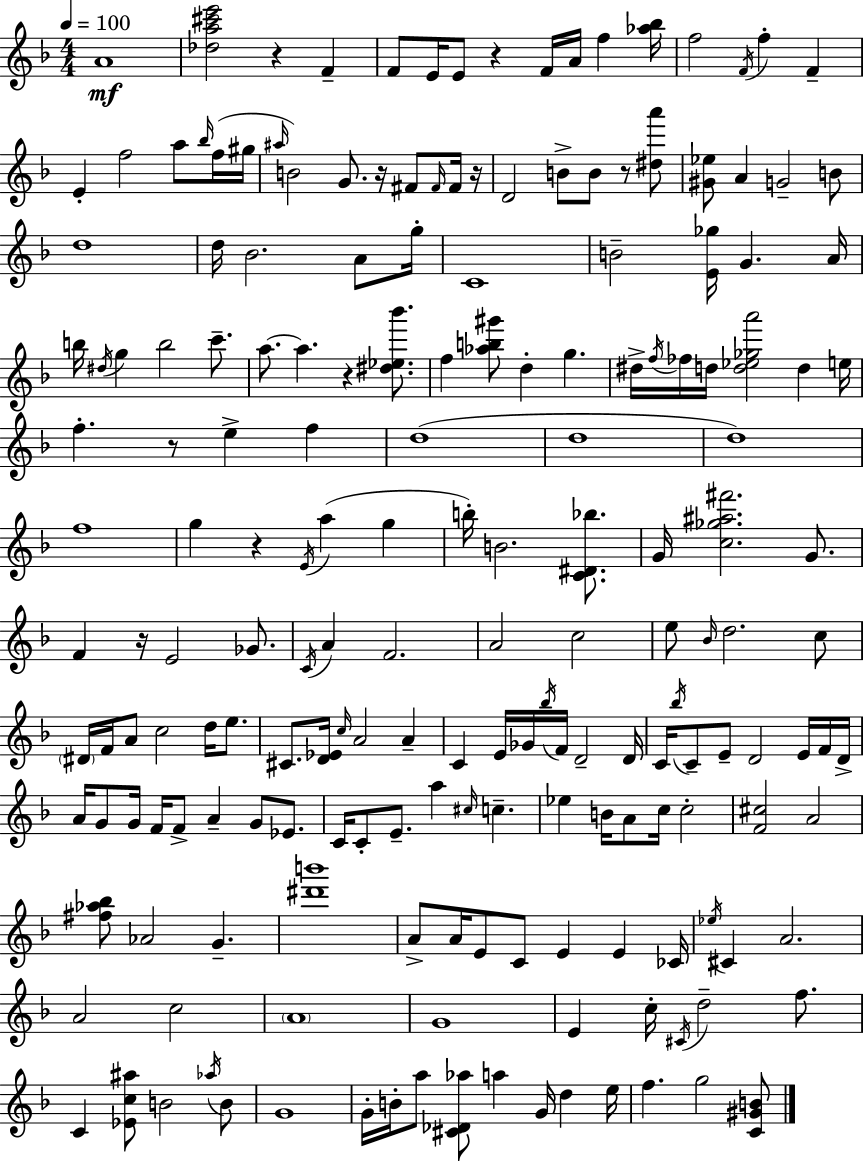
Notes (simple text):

A4/w [Db5,A5,C#6,E6]/h R/q F4/q F4/e E4/s E4/e R/q F4/s A4/s F5/q [Ab5,Bb5]/s F5/h {F4/s} F5/q F4/q E4/q F5/h A5/e {Bb5/s} F5/s G#5/s {A#5/s} B4/h G4/e. R/s F#4/e {F#4/s} F#4/s R/s D4/h B4/e B4/e R/e [D#5,A6]/e [G#4,Eb5]/e A4/q G4/h B4/e D5/w D5/s Bb4/h. A4/e G5/s C4/w B4/h [E4,Gb5]/s G4/q. A4/s B5/s {D#5/s} G5/q B5/h C6/e. A5/e. A5/q. R/q [D#5,Eb5,Bb6]/e. F5/q [Ab5,B5,G#6]/e D5/q G5/q. D#5/s {F5/s} Fb5/s D5/s [D5,Eb5,Gb5,A6]/h D5/q E5/s F5/q. R/e E5/q F5/q D5/w D5/w D5/w F5/w G5/q R/q {E4/s} A5/q G5/q B5/s B4/h. [C4,D#4,Bb5]/e. G4/s [C5,Gb5,A#5,F#6]/h. G4/e. F4/q R/s E4/h Gb4/e. {C4/s} A4/q F4/h. A4/h C5/h E5/e {Bb4/s} D5/h. C5/e D#4/s F4/s A4/e C5/h D5/s E5/e. C#4/e. [D4,Eb4]/s {C5/s} A4/h A4/q C4/q E4/s Gb4/s {Bb5/s} F4/s D4/h D4/s C4/s {Bb5/s} C4/e E4/e D4/h E4/s F4/s D4/s A4/s G4/e G4/s F4/s F4/e A4/q G4/e Eb4/e. C4/s C4/e E4/e. A5/q {C#5/s} C5/q. Eb5/q B4/s A4/e C5/s C5/h [F4,C#5]/h A4/h [F#5,Ab5,Bb5]/e Ab4/h G4/q. [D#6,B6]/w A4/e A4/s E4/e C4/e E4/q E4/q Cb4/s {Eb5/s} C#4/q A4/h. A4/h C5/h A4/w G4/w E4/q C5/s {C#4/s} D5/h F5/e. C4/q [Eb4,C5,A#5]/e B4/h {Ab5/s} B4/e G4/w G4/s B4/s A5/e [C#4,Db4,Ab5]/e A5/q G4/s D5/q E5/s F5/q. G5/h [C4,G#4,B4]/e